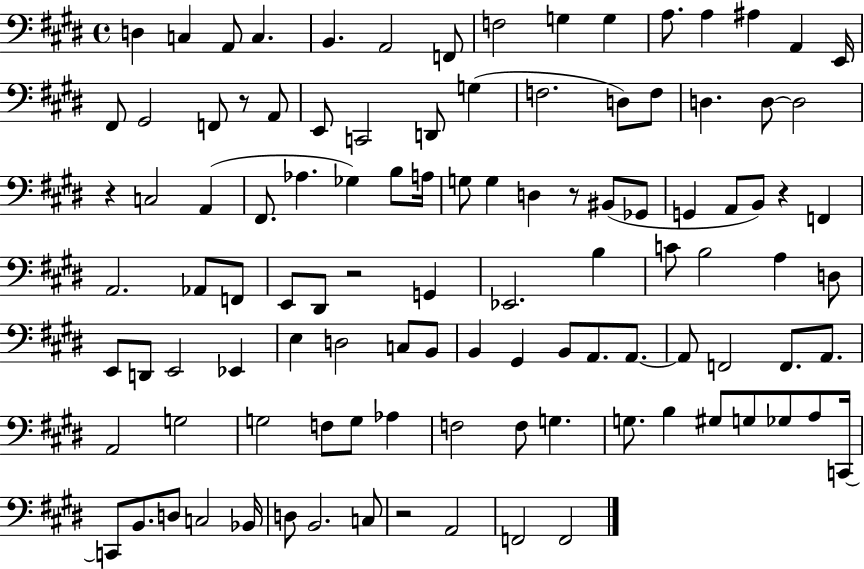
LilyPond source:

{
  \clef bass
  \time 4/4
  \defaultTimeSignature
  \key e \major
  d4 c4 a,8 c4. | b,4. a,2 f,8 | f2 g4 g4 | a8. a4 ais4 a,4 e,16 | \break fis,8 gis,2 f,8 r8 a,8 | e,8 c,2 d,8 g4( | f2. d8) f8 | d4. d8~ d2 | \break r4 c2 a,4( | fis,8. aes4. ges4) b8 a16 | g8 g4 d4 r8 bis,8( ges,8 | g,4 a,8 b,8) r4 f,4 | \break a,2. aes,8 f,8 | e,8 dis,8 r2 g,4 | ees,2. b4 | c'8 b2 a4 d8 | \break e,8 d,8 e,2 ees,4 | e4 d2 c8 b,8 | b,4 gis,4 b,8 a,8. a,8.~ | a,8 f,2 f,8. a,8. | \break a,2 g2 | g2 f8 g8 aes4 | f2 f8 g4. | g8. b4 gis8 g8 ges8 a8 c,16~ | \break c,8 b,8. d8 c2 bes,16 | d8 b,2. c8 | r2 a,2 | f,2 f,2 | \break \bar "|."
}